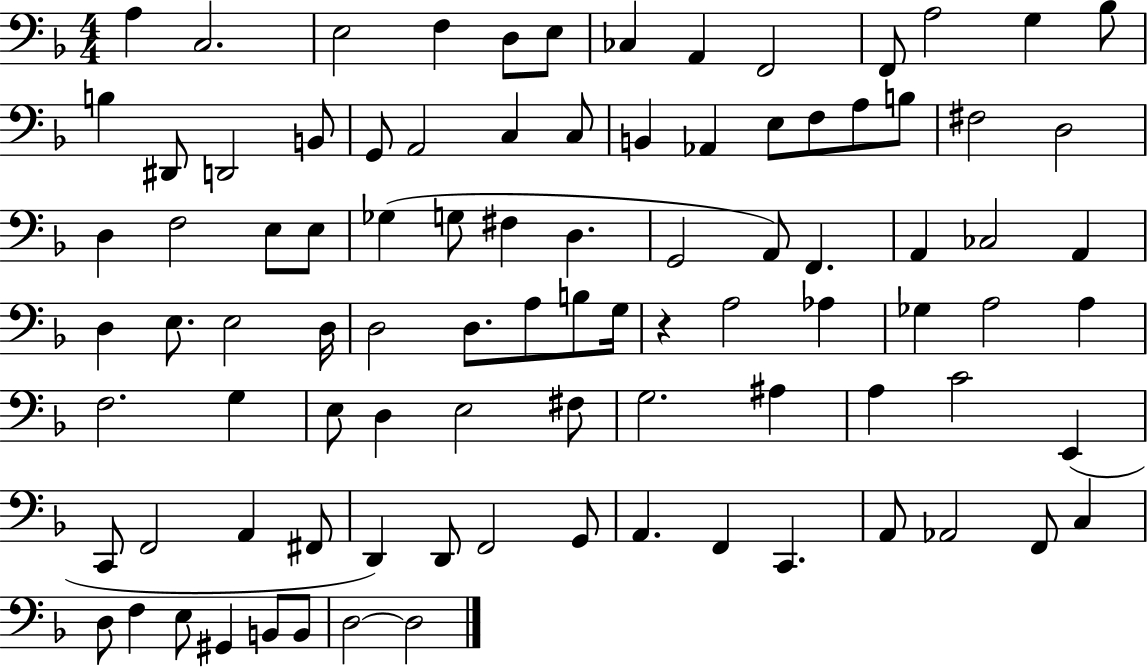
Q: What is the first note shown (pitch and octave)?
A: A3